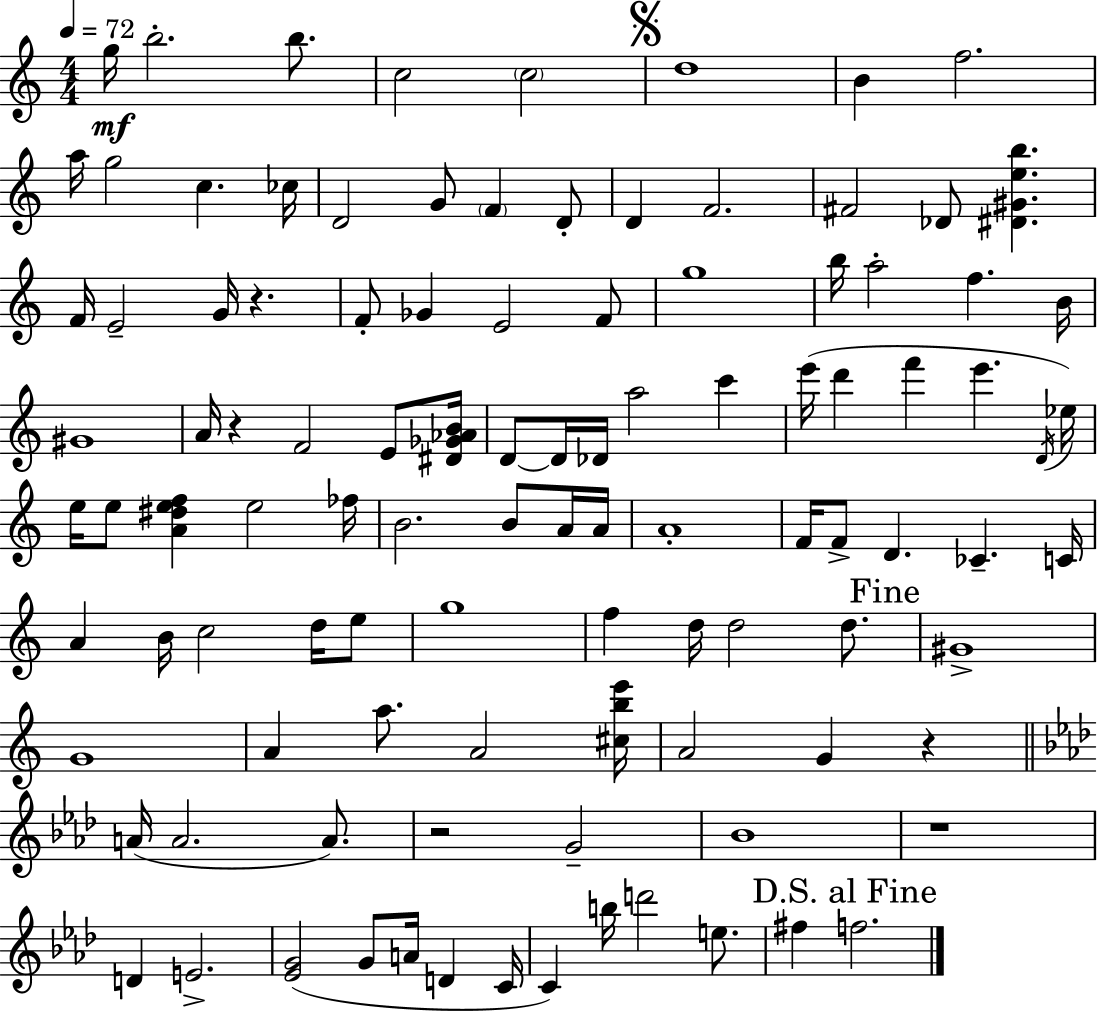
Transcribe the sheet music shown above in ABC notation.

X:1
T:
M:4/4
L:1/8
Q:1/4=72
K:Am
!mf!g/2 .b6 b3/2 | c4 c4 !segno!| d8 | B2 f6 |
a/2 g4 c3 _c/2 | D4 G F2 .D | D2 F6 | ^F4 _D [^D^Geb]3 |
F/2 !tenuto!E4 G/2 z3 | .F _G2 E4 F | g8 | b/2 .a4 f3 B/2 |
^G8 | A/2 z2 F4 E [^D_G_AB]/2 | D- D/2 _D/2 a4 c'2 | (e'/2 d'2 f'2 e'3 {/D/2} _e/2) |
e/2 e [A^def]2 e4 _f/2 | B6 B A/2 A/2 | .A8 | F/2 !accent!F D3 !tenuto!_C3 =C/2 |
A2 B/2 c4 d/2 e | g8 | f2 d/2 d4 d3/2 "^Fine"| !accent!^G8 |
G8 | A2 a3/2 A4 [^cbe']/2 | A4 G2 z2 ||
K:Ab
(=A/2 =A6 =A3/2) | z4 !tenuto!G4 | B8 | z8 |
=D2 !accent!=E6 | ([EG]4 G =A/2 =D2 C/2 | C2) =b/2 =d'4 =e3/2 | ^f2 =f6 "^D.S. al Fine"|]